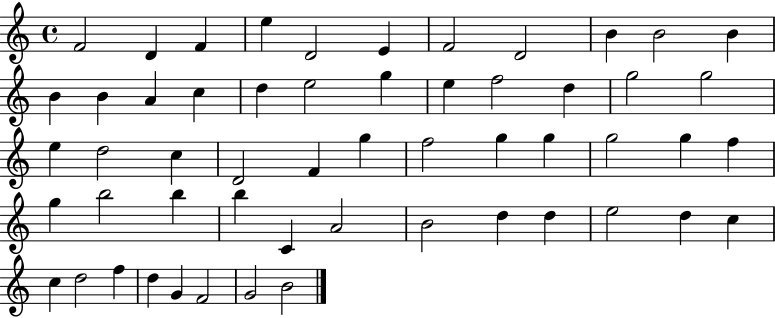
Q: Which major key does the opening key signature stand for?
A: C major